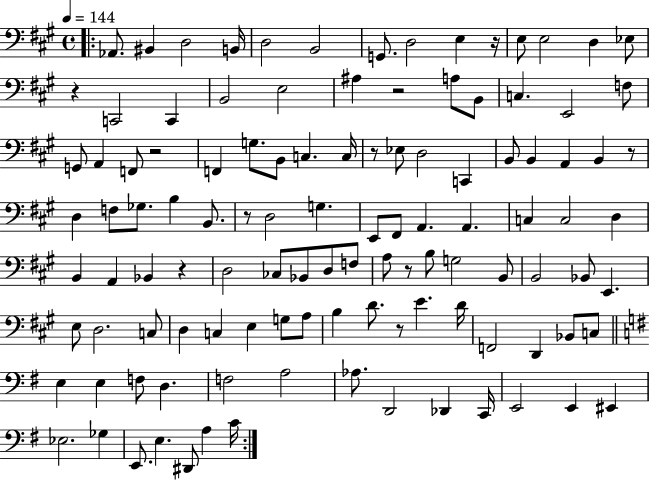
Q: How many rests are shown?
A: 10